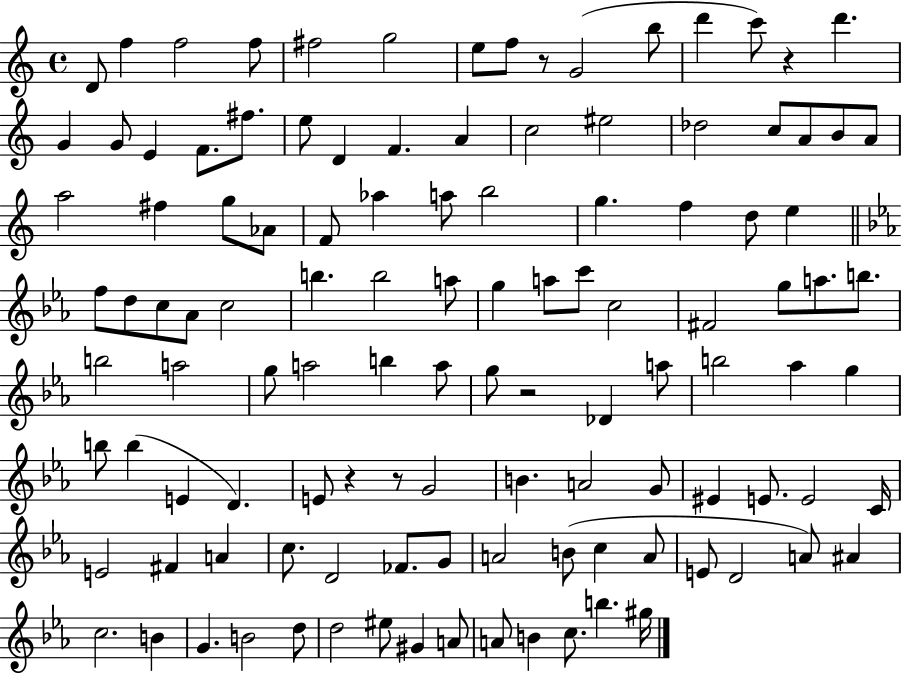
X:1
T:
M:C
L:1/8
K:C
D f2 f4 f | ^f4 g4 | e f z (G4 b | d'2 c') z2 d'3 |
G2 G E2 F3/2 ^f3/2 | e D2 F3 A2 | c4 ^e4 | _d4 c A B A |
a4 ^f2 g _A | F _a2 =a b4 | g3 f2 d e2 ||
K:Cm
f d c A c4 | =b3 =b4 =a | g2 =a c' c4 | ^F4 g =a3/2 =b3/2 |
=b4 =a4 | g =a4 =b2 =a | g z4 _D2 =a | =b4 a2 g2 |
=b (=b2 =E2 D3) | =E z2 z G4 | =B3 =A4 G | ^E2 =E3/2 =E4 C/2 |
=E4 ^F2 =A2 | c3/2 D4 _F3/2 G | =A4 (=B c2 =A | =E D4 =A) ^A2 |
c6 =B2 | G3 =B4 d | d4 ^e ^G2 =A | =A =B2 c3/2 =b3 ^g/2 |]